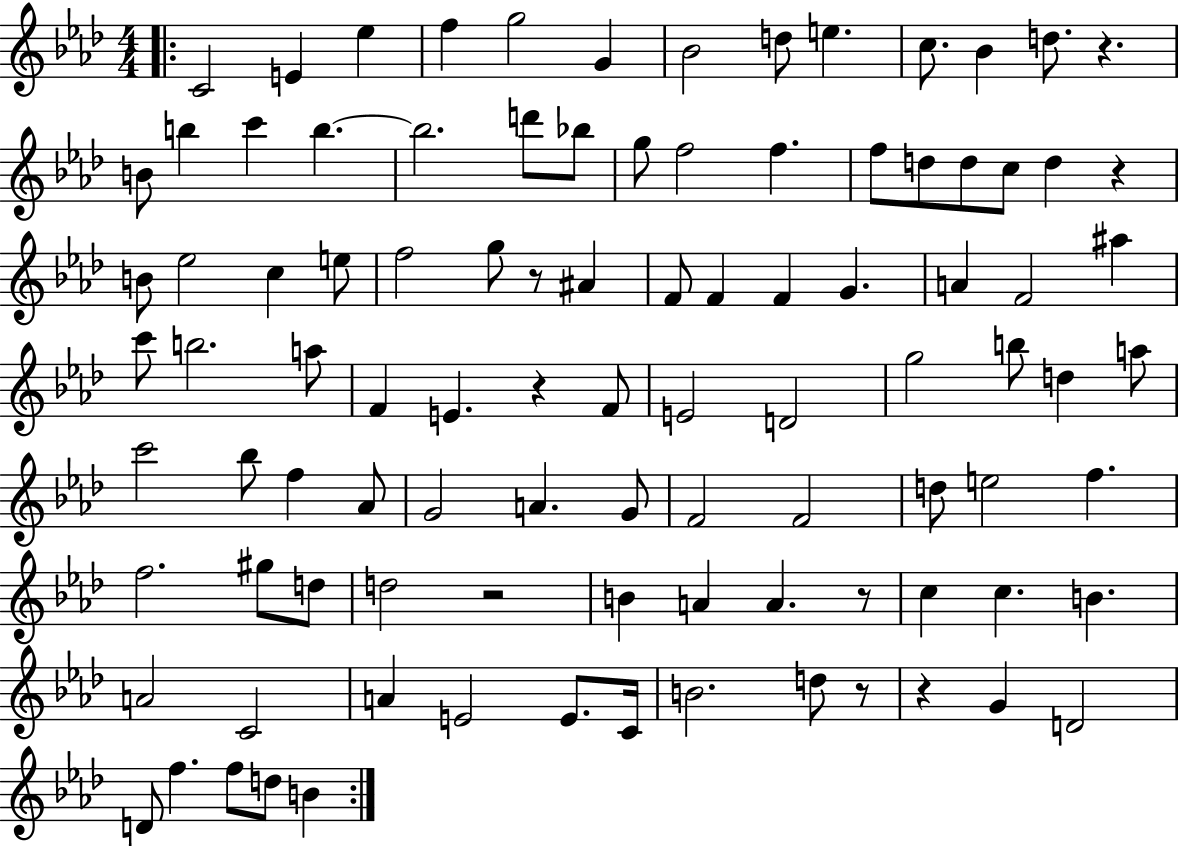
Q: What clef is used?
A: treble